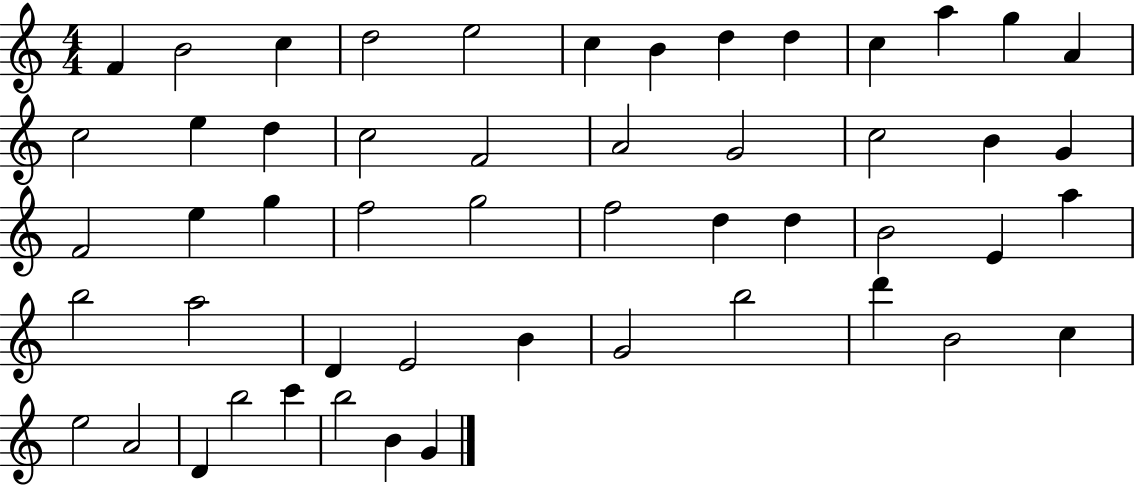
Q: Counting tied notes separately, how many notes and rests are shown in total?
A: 52